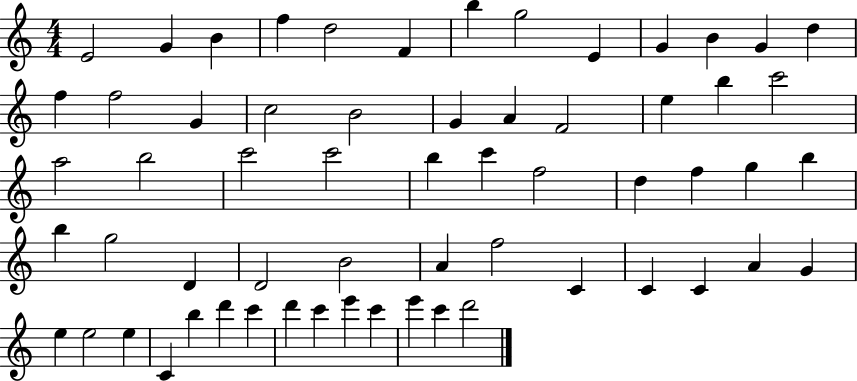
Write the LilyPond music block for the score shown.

{
  \clef treble
  \numericTimeSignature
  \time 4/4
  \key c \major
  e'2 g'4 b'4 | f''4 d''2 f'4 | b''4 g''2 e'4 | g'4 b'4 g'4 d''4 | \break f''4 f''2 g'4 | c''2 b'2 | g'4 a'4 f'2 | e''4 b''4 c'''2 | \break a''2 b''2 | c'''2 c'''2 | b''4 c'''4 f''2 | d''4 f''4 g''4 b''4 | \break b''4 g''2 d'4 | d'2 b'2 | a'4 f''2 c'4 | c'4 c'4 a'4 g'4 | \break e''4 e''2 e''4 | c'4 b''4 d'''4 c'''4 | d'''4 c'''4 e'''4 c'''4 | e'''4 c'''4 d'''2 | \break \bar "|."
}